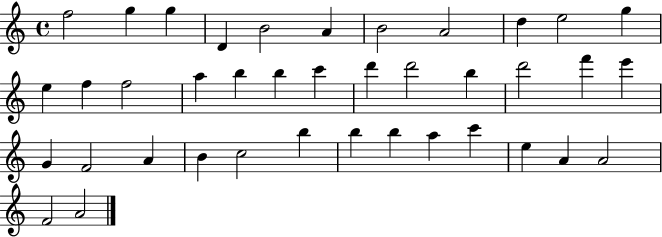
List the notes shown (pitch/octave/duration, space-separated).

F5/h G5/q G5/q D4/q B4/h A4/q B4/h A4/h D5/q E5/h G5/q E5/q F5/q F5/h A5/q B5/q B5/q C6/q D6/q D6/h B5/q D6/h F6/q E6/q G4/q F4/h A4/q B4/q C5/h B5/q B5/q B5/q A5/q C6/q E5/q A4/q A4/h F4/h A4/h